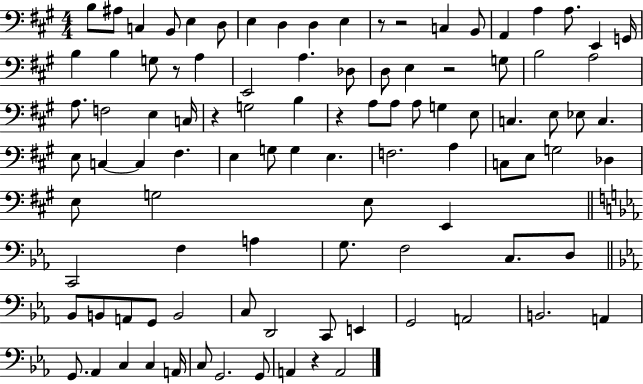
B3/e A#3/e C3/q B2/e E3/q D3/e E3/q D3/q D3/q E3/q R/e R/h C3/q B2/e A2/q A3/q A3/e. E2/q G2/s B3/q B3/q G3/e R/e A3/q E2/h A3/q. Db3/e D3/e E3/q R/h G3/e B3/h A3/h A3/e. F3/h E3/q C3/s R/q G3/h B3/q R/q A3/e A3/e A3/e G3/q E3/e C3/q. E3/e Eb3/e C3/q. E3/e C3/q C3/q F#3/q. E3/q G3/e G3/q E3/q. F3/h. A3/q C3/e E3/e G3/h Db3/q E3/e G3/h E3/e E2/q C2/h F3/q A3/q G3/e. F3/h C3/e. D3/e Bb2/e B2/e A2/e G2/e B2/h C3/e D2/h C2/e E2/q G2/h A2/h B2/h. A2/q G2/e. Ab2/q C3/q C3/q A2/s C3/e G2/h. G2/e A2/q R/q A2/h